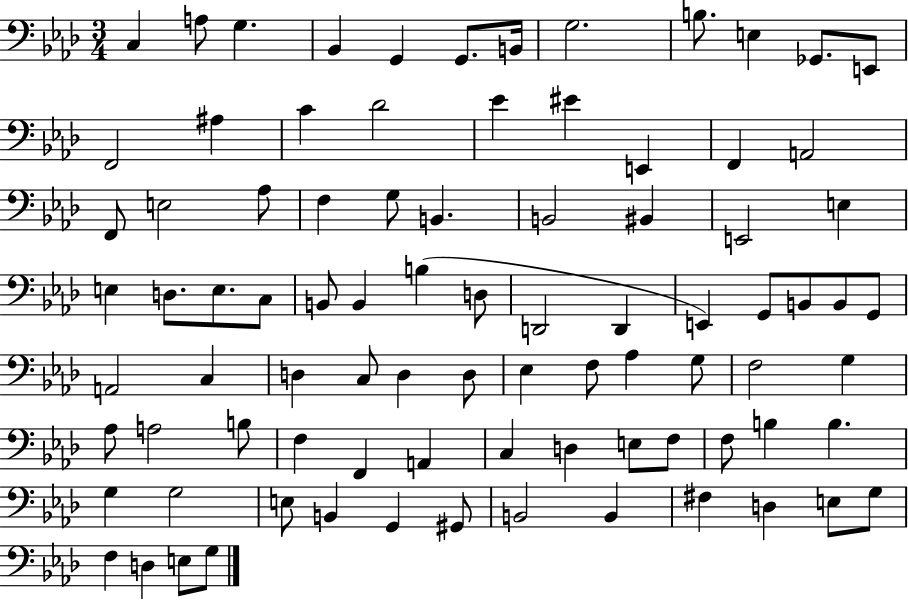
C3/q A3/e G3/q. Bb2/q G2/q G2/e. B2/s G3/h. B3/e. E3/q Gb2/e. E2/e F2/h A#3/q C4/q Db4/h Eb4/q E#4/q E2/q F2/q A2/h F2/e E3/h Ab3/e F3/q G3/e B2/q. B2/h B#2/q E2/h E3/q E3/q D3/e. E3/e. C3/e B2/e B2/q B3/q D3/e D2/h D2/q E2/q G2/e B2/e B2/e G2/e A2/h C3/q D3/q C3/e D3/q D3/e Eb3/q F3/e Ab3/q G3/e F3/h G3/q Ab3/e A3/h B3/e F3/q F2/q A2/q C3/q D3/q E3/e F3/e F3/e B3/q B3/q. G3/q G3/h E3/e B2/q G2/q G#2/e B2/h B2/q F#3/q D3/q E3/e G3/e F3/q D3/q E3/e G3/e